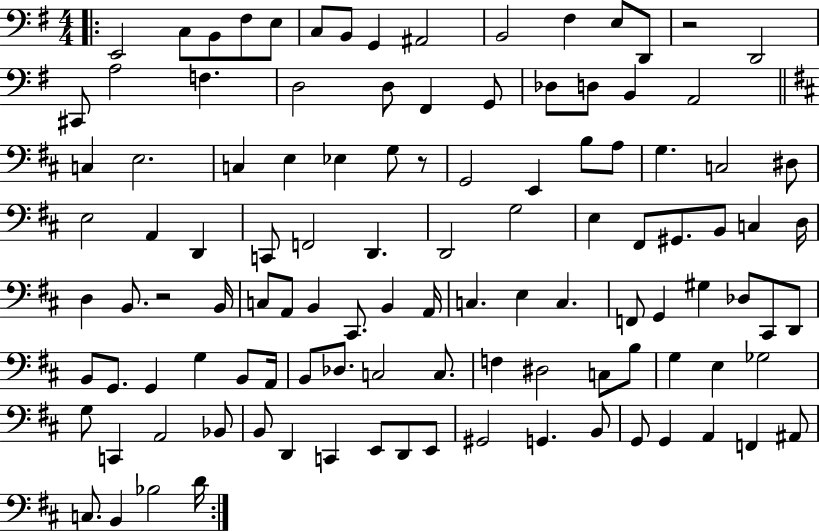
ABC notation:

X:1
T:
M:4/4
L:1/8
K:G clef=bass
|: E,,4 C, B,, F, E, | C, B,, G,,2 ^A,,4 | B,,4 F,2 E, D,, | z4 D,,4 |
^C,, A,4 =F,3 | D,4 D, F,,2 G,, | _D, =D, B,,2 A,,4 ||
K:D clef=bass
=C,2 E,6 | =C,2 E,2 _E,2 G, z | G,,4 E,,2 B, A, | G,3 =C,4 ^D, |
E,4 A,,2 D,,2 | =C,, =F,,4 D,,3 | D,,4 G,4 | E,2 F,, ^G,,3/2 B,, =C,2 D,/2 |
D,2 B,,3/2 z4 B,,/2 | =C, A,, B,,2 ^C,,3/2 B,,2 A,,/2 | =C,3 E,2 =C,3 | =F,, G,,2 ^G,2 _D, C,, =D,, |
B,, G,,3/2 G,,2 G,2 B,, A,,/2 | B,, _D,3/2 =C,4 =C,3/2 | =F,2 ^D,4 =C, B, | G,2 E,2 _G,4 |
G, =C,,2 A,,4 _B,, | B,, D,,2 =C,,2 E,, D,, E,, | ^G,,4 =G,,3 B,, | G,, G,,2 A,,2 =F,,2 ^A,, |
=C,3/2 B,,2 _B,4 D/2 :|